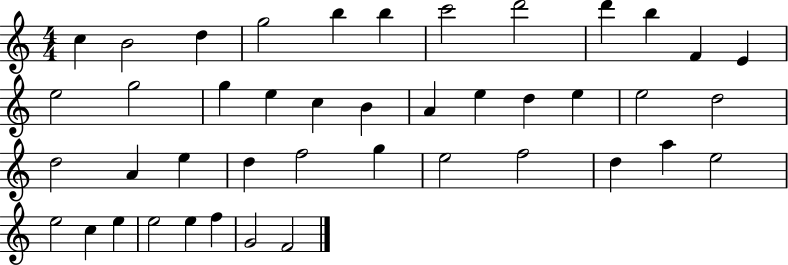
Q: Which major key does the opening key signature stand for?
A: C major